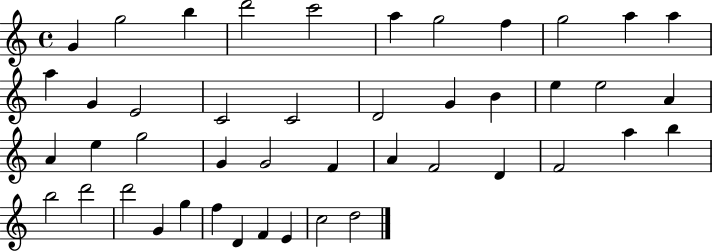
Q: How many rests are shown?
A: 0